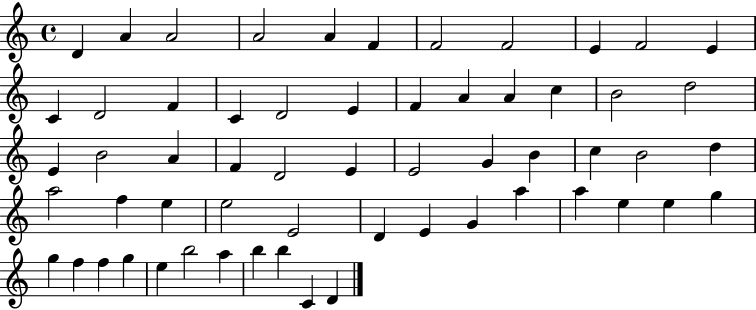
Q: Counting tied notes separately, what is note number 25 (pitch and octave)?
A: B4